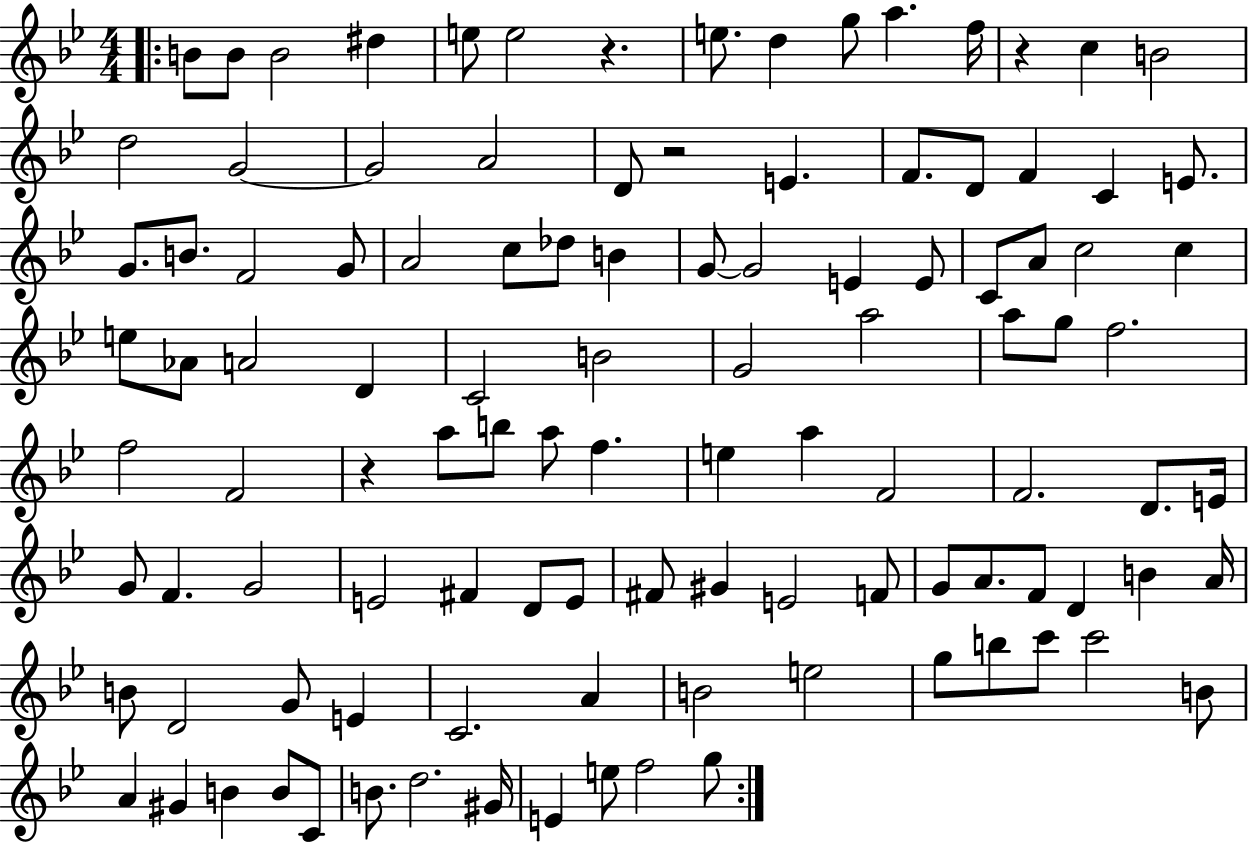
{
  \clef treble
  \numericTimeSignature
  \time 4/4
  \key bes \major
  \repeat volta 2 { \bar ".|:" b'8 b'8 b'2 dis''4 | e''8 e''2 r4. | e''8. d''4 g''8 a''4. f''16 | r4 c''4 b'2 | \break d''2 g'2~ | g'2 a'2 | d'8 r2 e'4. | f'8. d'8 f'4 c'4 e'8. | \break g'8. b'8. f'2 g'8 | a'2 c''8 des''8 b'4 | g'8~ g'2 e'4 e'8 | c'8 a'8 c''2 c''4 | \break e''8 aes'8 a'2 d'4 | c'2 b'2 | g'2 a''2 | a''8 g''8 f''2. | \break f''2 f'2 | r4 a''8 b''8 a''8 f''4. | e''4 a''4 f'2 | f'2. d'8. e'16 | \break g'8 f'4. g'2 | e'2 fis'4 d'8 e'8 | fis'8 gis'4 e'2 f'8 | g'8 a'8. f'8 d'4 b'4 a'16 | \break b'8 d'2 g'8 e'4 | c'2. a'4 | b'2 e''2 | g''8 b''8 c'''8 c'''2 b'8 | \break a'4 gis'4 b'4 b'8 c'8 | b'8. d''2. gis'16 | e'4 e''8 f''2 g''8 | }
}